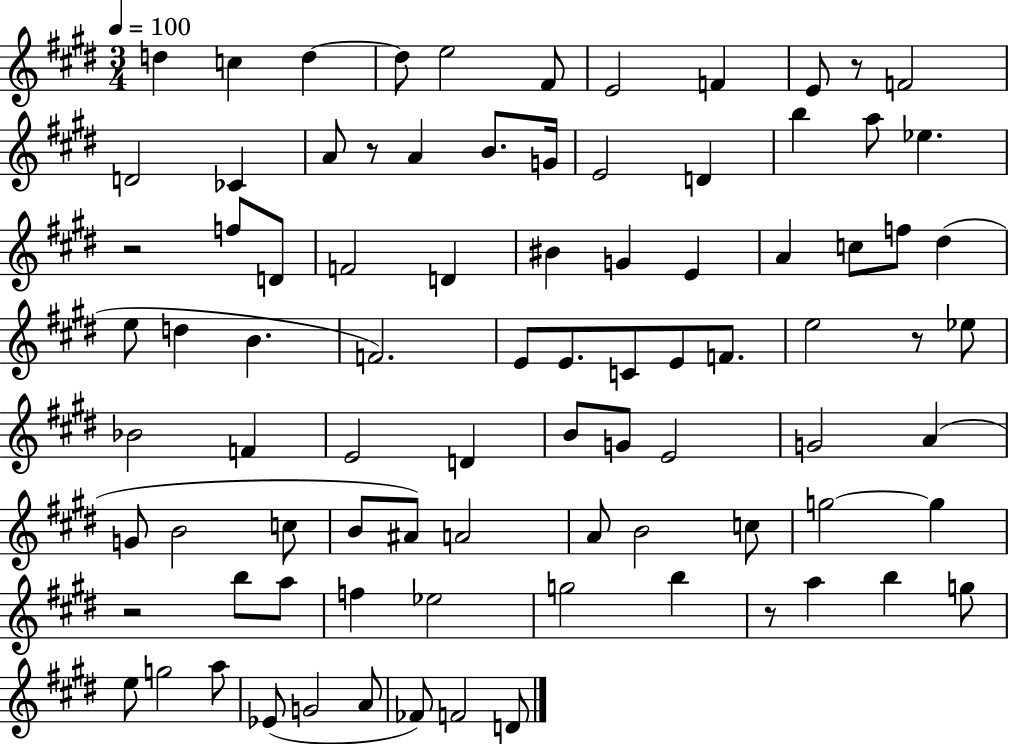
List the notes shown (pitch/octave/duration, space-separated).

D5/q C5/q D5/q D5/e E5/h F#4/e E4/h F4/q E4/e R/e F4/h D4/h Cb4/q A4/e R/e A4/q B4/e. G4/s E4/h D4/q B5/q A5/e Eb5/q. R/h F5/e D4/e F4/h D4/q B#4/q G4/q E4/q A4/q C5/e F5/e D#5/q E5/e D5/q B4/q. F4/h. E4/e E4/e. C4/e E4/e F4/e. E5/h R/e Eb5/e Bb4/h F4/q E4/h D4/q B4/e G4/e E4/h G4/h A4/q G4/e B4/h C5/e B4/e A#4/e A4/h A4/e B4/h C5/e G5/h G5/q R/h B5/e A5/e F5/q Eb5/h G5/h B5/q R/e A5/q B5/q G5/e E5/e G5/h A5/e Eb4/e G4/h A4/e Fb4/e F4/h D4/e